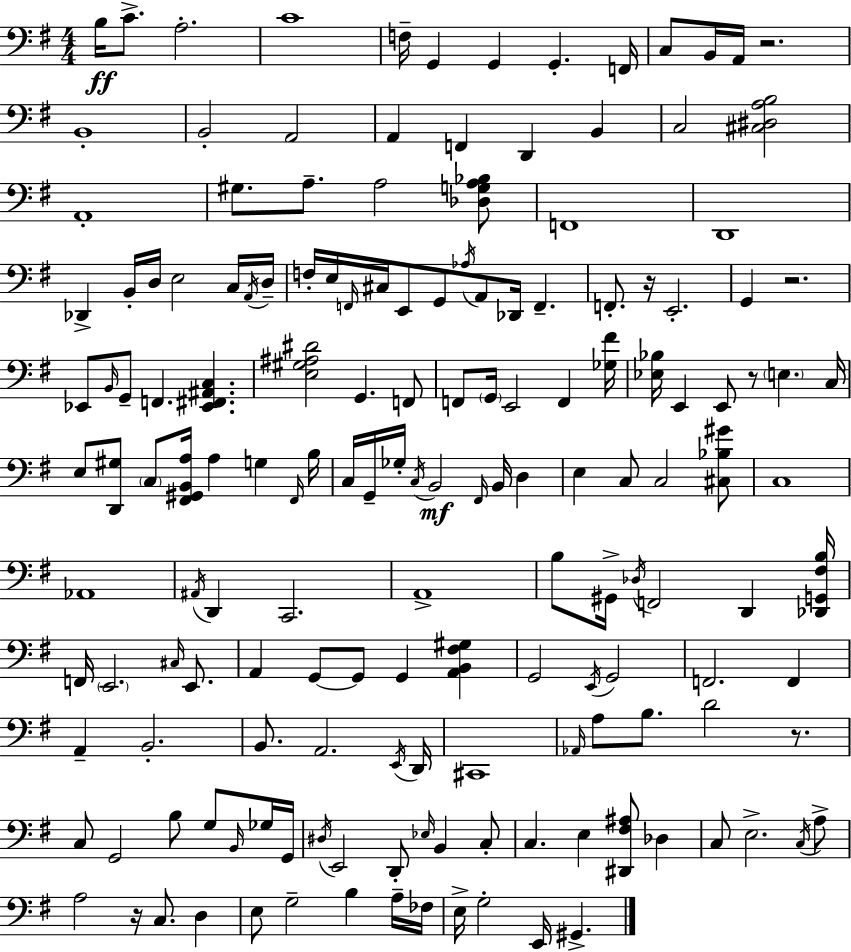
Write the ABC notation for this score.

X:1
T:
M:4/4
L:1/8
K:G clef=bass
!ff!B,/2 !accent!C3/2 .A,6 | C8 | !tenuto!=F,/2 G,,2 G,,2 .G,,3 =F,,/2 | C, B,,/2 A,,/2 z6 |
.B,,8 | .B,,4 A,,4 | A,,2 =F,,2 D,,2 B,,2 | C,4 [^C,^D,A,B,]4 |
.A,,8 | ^G,3/2 !tenuto!A,3/2 A,4 [_D,=G,A,_B,] | =F,,8 | D,,8 |
!accent!_D,,2 .B,,/2 =D,/2 E,4 C,/2 {/A,,/2} !tenuto!=D,/2 | .=F,/2 E,/2 {=F,,/2} ^C,/2 E,, G,, {/_A,/2} =A,, _D,,/2 !tenuto!=F,,3 | .=F,,3/2 z/2 .E,,6 | G,,2 z6 |
_E,, {B,,/2} !tenuto!G,, =F,,3 [_E,,^F,,^A,,C,]3 | [E,^G,^A,^D]4 =G,,3 =F,, | =F,, G,,/2 E,,4 =F,,2 [_G,^F]/2 | [_E,_B,]/2 =E,,2 =E,, z =E,3 C,/2 |
E, [D,,^G,] C, [F,,^G,,B,,A,]/2 A,2 =G,2 {F,,/2} B,/2 | C,/2 !tenuto!G,,/2 ._G,/2 {/C,/2} !mf!B,,4 {F,,/2} B,,/2 D,2 | E,2 C, C,4 [^C,_B,^G] | C,8 |
_A,,8 | {/^A,,/2} D,,2 C,,6 | !accent!A,,8 | B, !accent!^G,,/2 {/_D,/2} =F,,4 =D,,2 [_D,,=G,,^F,B,]/2 |
=F,,/2 E,,6 {^C,/2} E,,3/2 | A,,2 G,,- G,, G,,2 [A,,B,,F,^G,]2 | G,,4 {/E,,/2} G,,4 | =F,,6 =F,,2 |
!tenuto!A,,2 .B,,6 | B,,3/2 A,,6 {/E,,/2} D,,/2 | ^C,,8 | {_A,,/2} =A, B,3/2 D4 z3/2 |
C, G,,4 B, G, {B,,/2} _G,/2 =G,,/2 | {/^D,/2} E,,4 .=D,, {_E,/2} B,,2 .C, | C,3 E,2 [^D,,F,^A,] _D,2 | C, !accent!E,6 {/C,/2} !accent!A, |
A,4 z/2 C,3/2 D,2 | E, !tenuto!G,4 B,2 !tenuto!A,/2 _F,/2 | !accent!E,/2 .G,4 E,,/2 !accent!^G,,3 |]